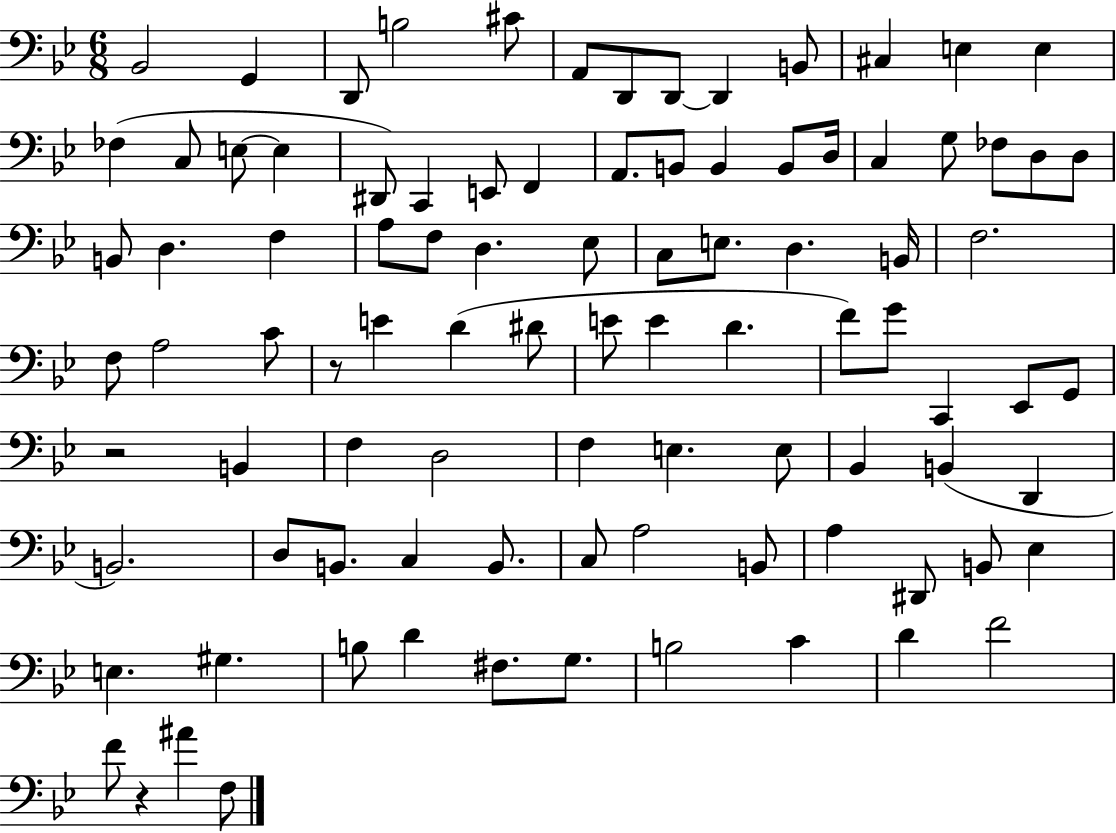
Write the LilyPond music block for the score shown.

{
  \clef bass
  \numericTimeSignature
  \time 6/8
  \key bes \major
  bes,2 g,4 | d,8 b2 cis'8 | a,8 d,8 d,8~ d,4 b,8 | cis4 e4 e4 | \break fes4( c8 e8~ e4 | dis,8) c,4 e,8 f,4 | a,8. b,8 b,4 b,8 d16 | c4 g8 fes8 d8 d8 | \break b,8 d4. f4 | a8 f8 d4. ees8 | c8 e8. d4. b,16 | f2. | \break f8 a2 c'8 | r8 e'4 d'4( dis'8 | e'8 e'4 d'4. | f'8) g'8 c,4 ees,8 g,8 | \break r2 b,4 | f4 d2 | f4 e4. e8 | bes,4 b,4( d,4 | \break b,2.) | d8 b,8. c4 b,8. | c8 a2 b,8 | a4 dis,8 b,8 ees4 | \break e4. gis4. | b8 d'4 fis8. g8. | b2 c'4 | d'4 f'2 | \break f'8 r4 ais'4 f8 | \bar "|."
}